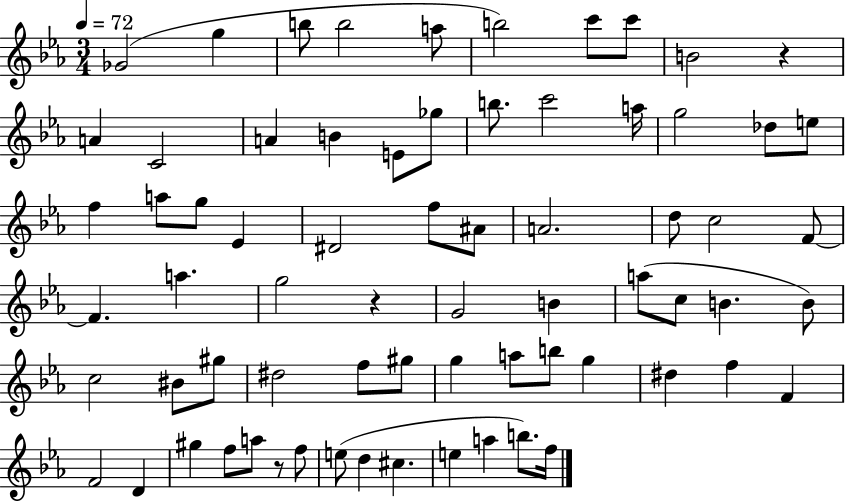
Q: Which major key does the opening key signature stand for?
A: Eb major